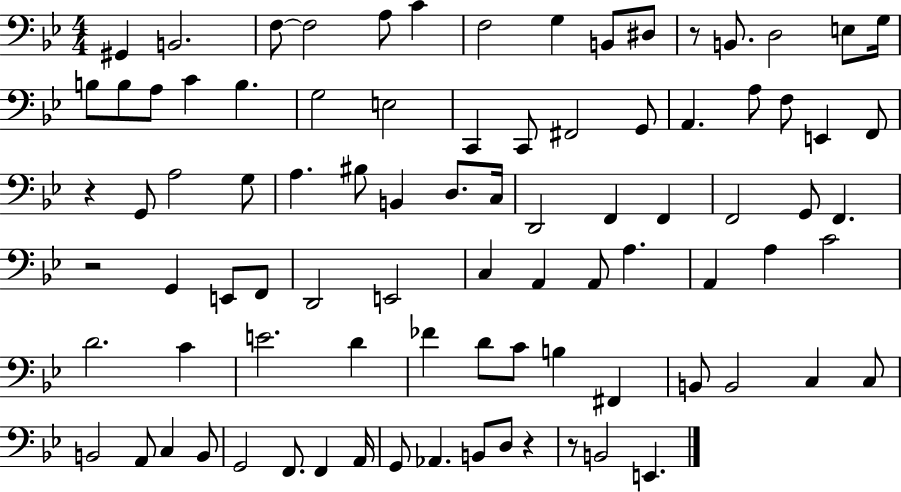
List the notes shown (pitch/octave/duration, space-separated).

G#2/q B2/h. F3/e F3/h A3/e C4/q F3/h G3/q B2/e D#3/e R/e B2/e. D3/h E3/e G3/s B3/e B3/e A3/e C4/q B3/q. G3/h E3/h C2/q C2/e F#2/h G2/e A2/q. A3/e F3/e E2/q F2/e R/q G2/e A3/h G3/e A3/q. B#3/e B2/q D3/e. C3/s D2/h F2/q F2/q F2/h G2/e F2/q. R/h G2/q E2/e F2/e D2/h E2/h C3/q A2/q A2/e A3/q. A2/q A3/q C4/h D4/h. C4/q E4/h. D4/q Fb4/q D4/e C4/e B3/q F#2/q B2/e B2/h C3/q C3/e B2/h A2/e C3/q B2/e G2/h F2/e. F2/q A2/s G2/e Ab2/q. B2/e D3/e R/q R/e B2/h E2/q.